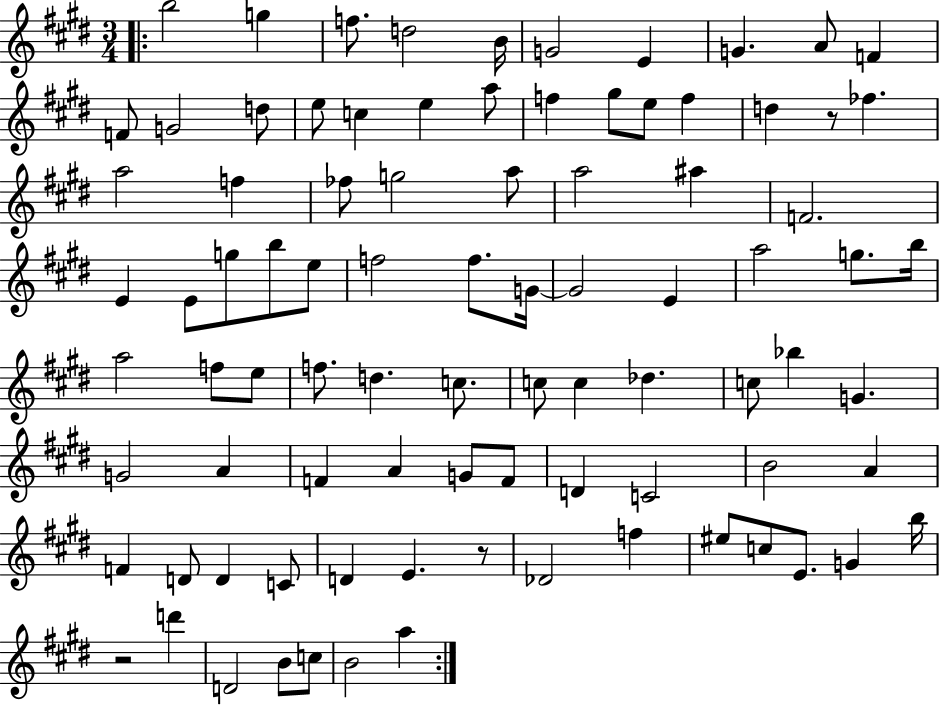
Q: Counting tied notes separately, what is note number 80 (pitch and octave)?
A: D6